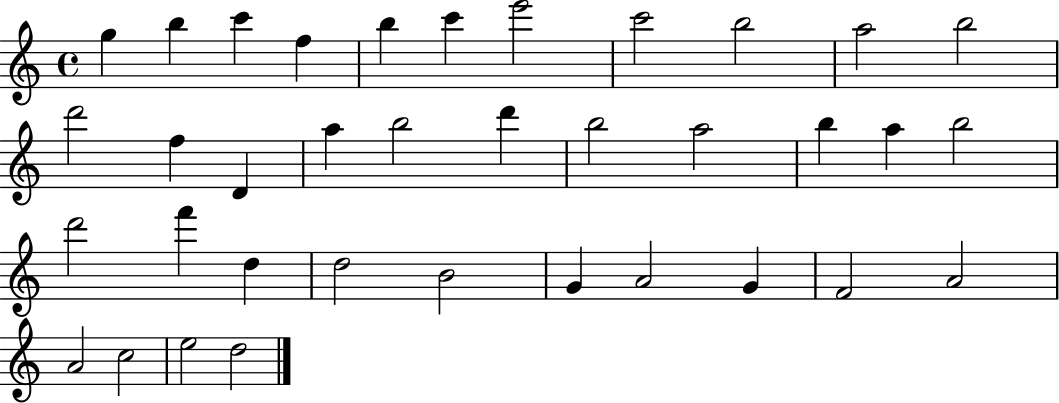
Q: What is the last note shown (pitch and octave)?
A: D5